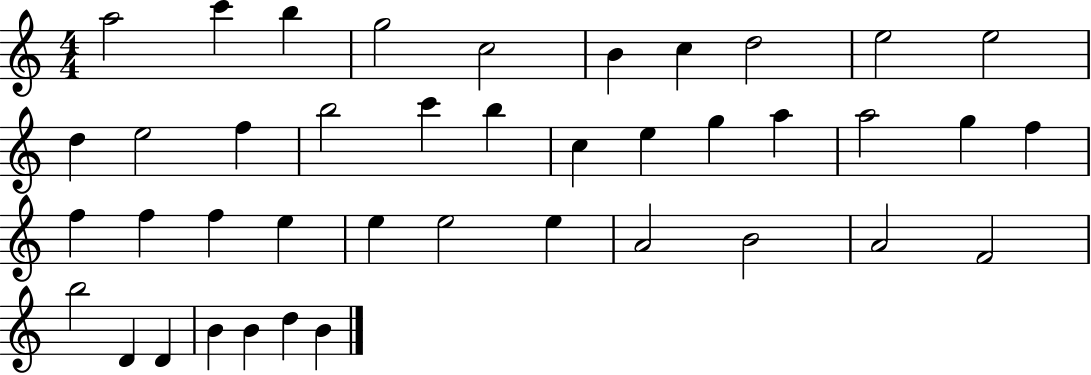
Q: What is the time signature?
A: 4/4